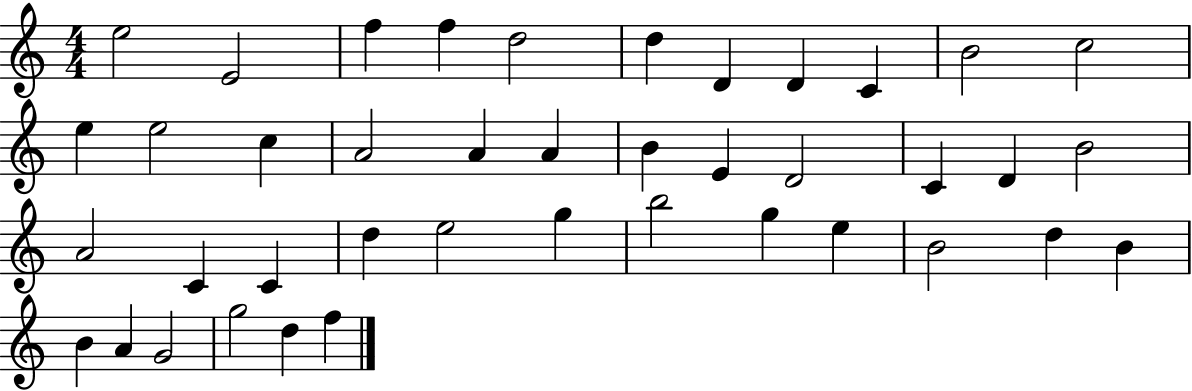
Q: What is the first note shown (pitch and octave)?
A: E5